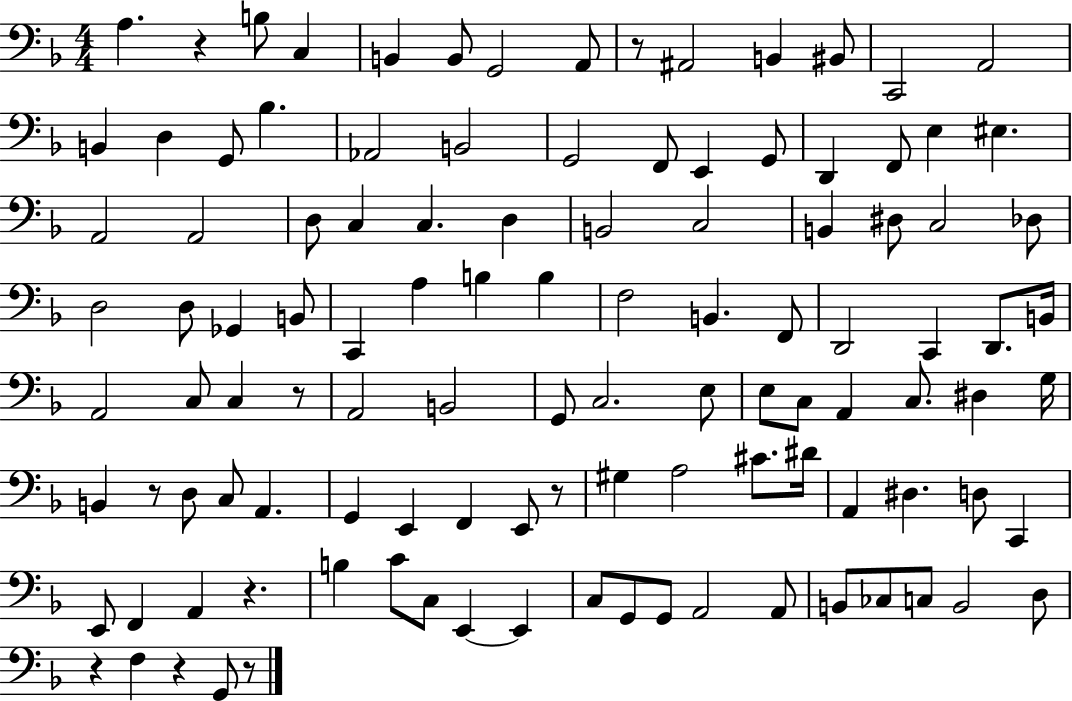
{
  \clef bass
  \numericTimeSignature
  \time 4/4
  \key f \major
  a4. r4 b8 c4 | b,4 b,8 g,2 a,8 | r8 ais,2 b,4 bis,8 | c,2 a,2 | \break b,4 d4 g,8 bes4. | aes,2 b,2 | g,2 f,8 e,4 g,8 | d,4 f,8 e4 eis4. | \break a,2 a,2 | d8 c4 c4. d4 | b,2 c2 | b,4 dis8 c2 des8 | \break d2 d8 ges,4 b,8 | c,4 a4 b4 b4 | f2 b,4. f,8 | d,2 c,4 d,8. b,16 | \break a,2 c8 c4 r8 | a,2 b,2 | g,8 c2. e8 | e8 c8 a,4 c8. dis4 g16 | \break b,4 r8 d8 c8 a,4. | g,4 e,4 f,4 e,8 r8 | gis4 a2 cis'8. dis'16 | a,4 dis4. d8 c,4 | \break e,8 f,4 a,4 r4. | b4 c'8 c8 e,4~ e,4 | c8 g,8 g,8 a,2 a,8 | b,8 ces8 c8 b,2 d8 | \break r4 f4 r4 g,8 r8 | \bar "|."
}